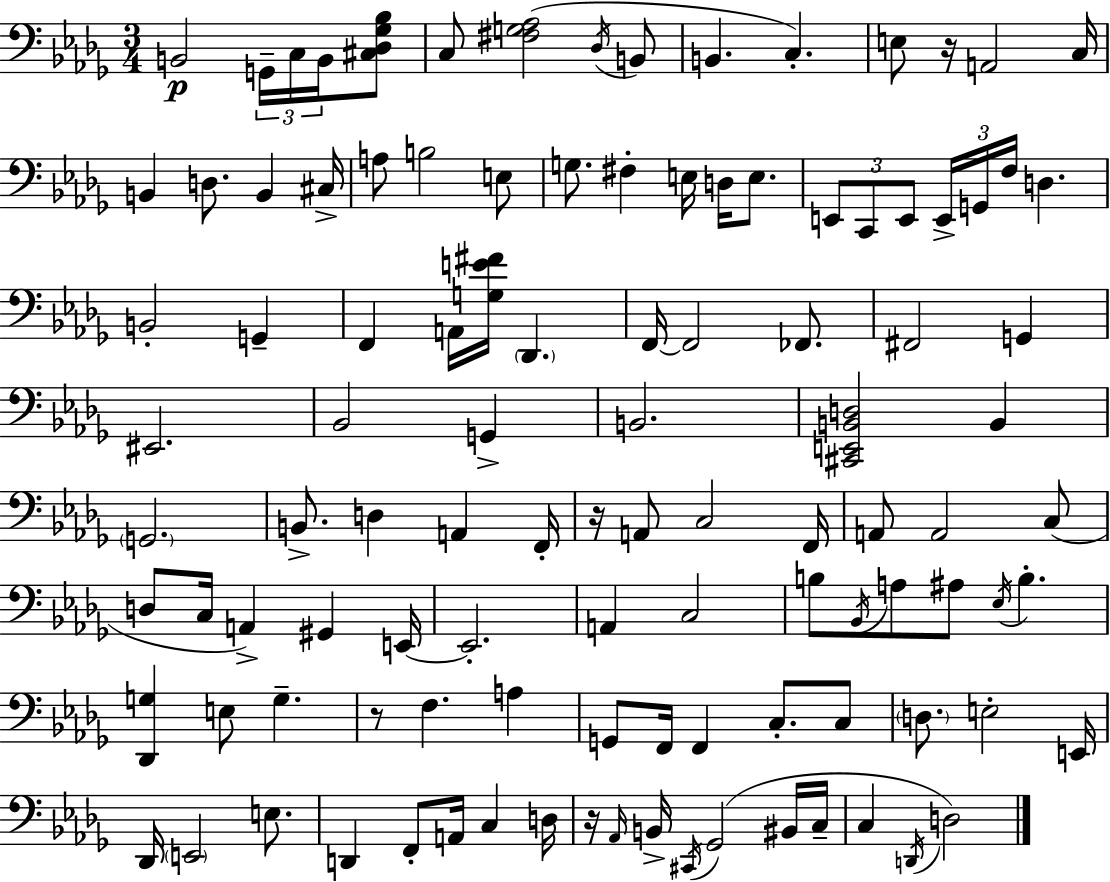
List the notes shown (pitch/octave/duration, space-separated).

B2/h 3(G2/s C3/s B2/s) [C#3,Db3,Gb3,Bb3]/e C3/e [F#3,G3,Ab3]/h {Db3/s} B2/e B2/q. C3/q. E3/e R/s A2/h C3/s B2/q D3/e. B2/q C#3/s A3/e B3/h E3/e G3/e. F#3/q E3/s D3/s E3/e. 3(E2/e C2/e E2/e) 3(E2/s G2/s F3/s) D3/q. B2/h G2/q F2/q A2/s [G3,E4,F#4]/s Db2/q. F2/s F2/h Fb2/e. F#2/h G2/q E#2/h. Bb2/h G2/q B2/h. [C#2,E2,B2,D3]/h B2/q G2/h. B2/e. D3/q A2/q F2/s R/s A2/e C3/h F2/s A2/e A2/h C3/e D3/e C3/s A2/q G#2/q E2/s E2/h. A2/q C3/h B3/e {Bb2/s} A3/e A#3/e {Eb3/s} B3/q. [Db2,G3]/q E3/e G3/q. R/e F3/q. A3/q G2/e F2/s F2/q C3/e. C3/e D3/e. E3/h E2/s Db2/s E2/h E3/e. D2/q F2/e A2/s C3/q D3/s R/s {Ab2/s} B2/s {C#2/s} Gb2/h B#2/s C3/s C3/q {D2/s} D3/h